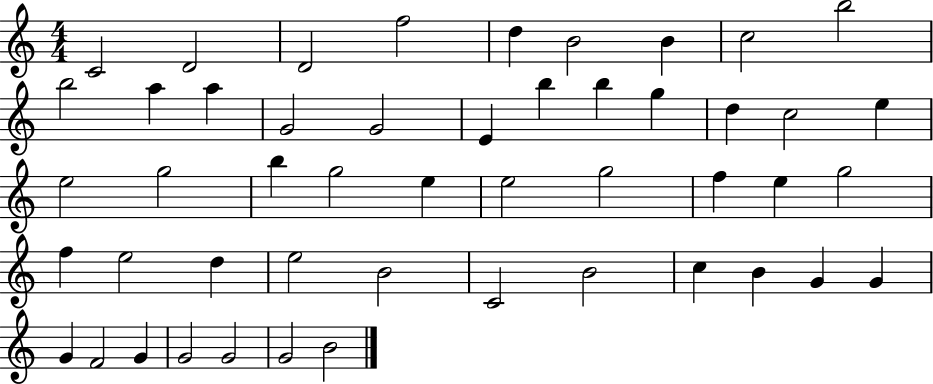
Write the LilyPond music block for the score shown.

{
  \clef treble
  \numericTimeSignature
  \time 4/4
  \key c \major
  c'2 d'2 | d'2 f''2 | d''4 b'2 b'4 | c''2 b''2 | \break b''2 a''4 a''4 | g'2 g'2 | e'4 b''4 b''4 g''4 | d''4 c''2 e''4 | \break e''2 g''2 | b''4 g''2 e''4 | e''2 g''2 | f''4 e''4 g''2 | \break f''4 e''2 d''4 | e''2 b'2 | c'2 b'2 | c''4 b'4 g'4 g'4 | \break g'4 f'2 g'4 | g'2 g'2 | g'2 b'2 | \bar "|."
}